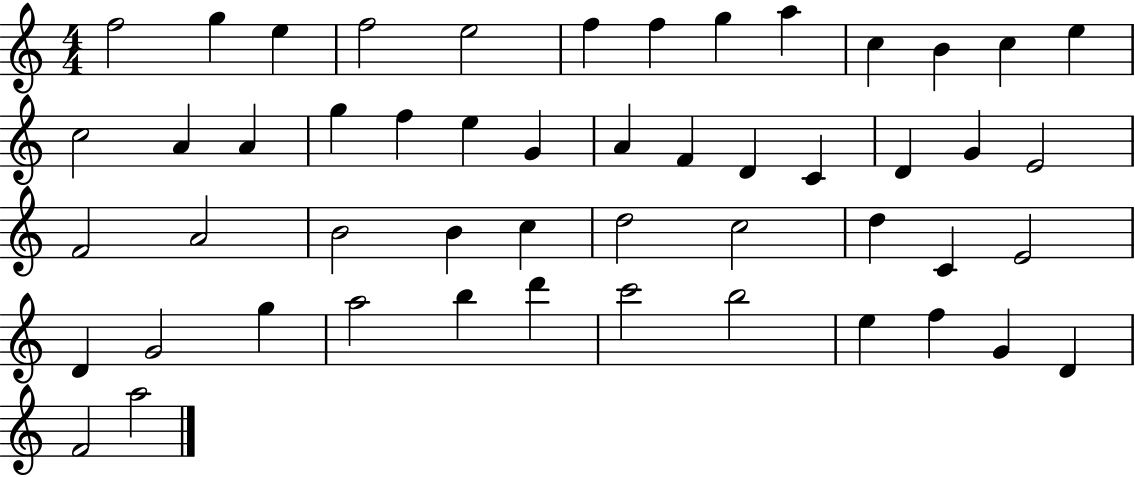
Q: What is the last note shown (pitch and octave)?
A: A5